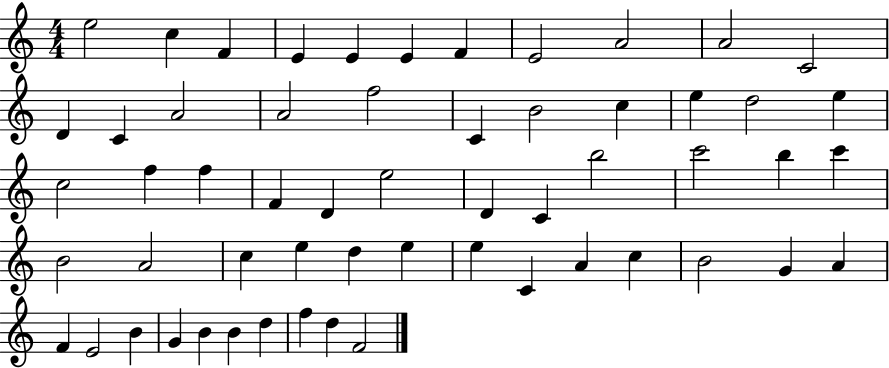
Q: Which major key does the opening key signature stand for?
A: C major